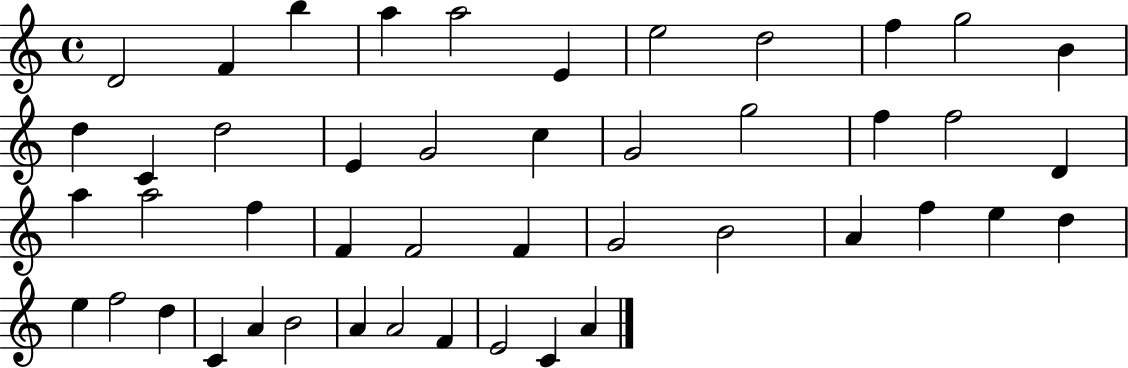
D4/h F4/q B5/q A5/q A5/h E4/q E5/h D5/h F5/q G5/h B4/q D5/q C4/q D5/h E4/q G4/h C5/q G4/h G5/h F5/q F5/h D4/q A5/q A5/h F5/q F4/q F4/h F4/q G4/h B4/h A4/q F5/q E5/q D5/q E5/q F5/h D5/q C4/q A4/q B4/h A4/q A4/h F4/q E4/h C4/q A4/q